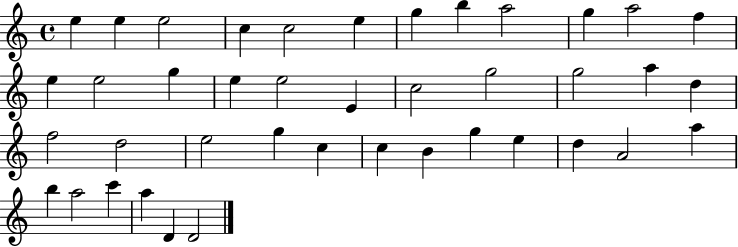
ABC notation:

X:1
T:
M:C
L:1/8
K:C
e2 e2 e4 | c2 c4 e2 | g2 b2 a4 | g2 a4 f2 |
e2 e4 g2 | e2 e4 E2 | c4 g4 | g4 a2 d2 |
f4 d4 | e4 g2 c2 | c2 B2 g2 e2 | d2 A4 a2 |
b2 a4 c'2 | a2 D2 D4 |]